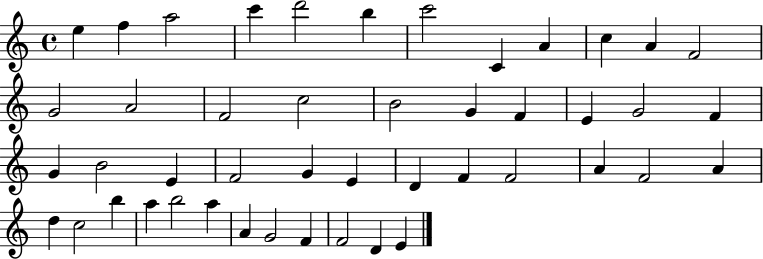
E5/q F5/q A5/h C6/q D6/h B5/q C6/h C4/q A4/q C5/q A4/q F4/h G4/h A4/h F4/h C5/h B4/h G4/q F4/q E4/q G4/h F4/q G4/q B4/h E4/q F4/h G4/q E4/q D4/q F4/q F4/h A4/q F4/h A4/q D5/q C5/h B5/q A5/q B5/h A5/q A4/q G4/h F4/q F4/h D4/q E4/q